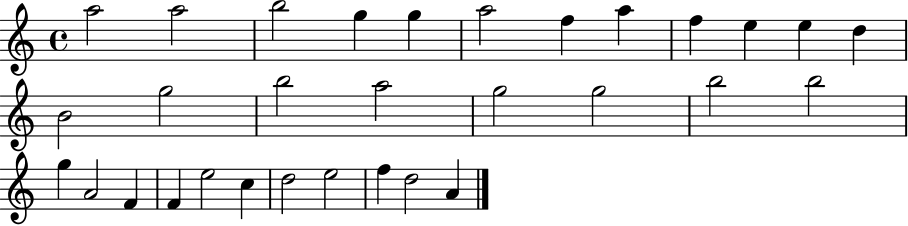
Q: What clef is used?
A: treble